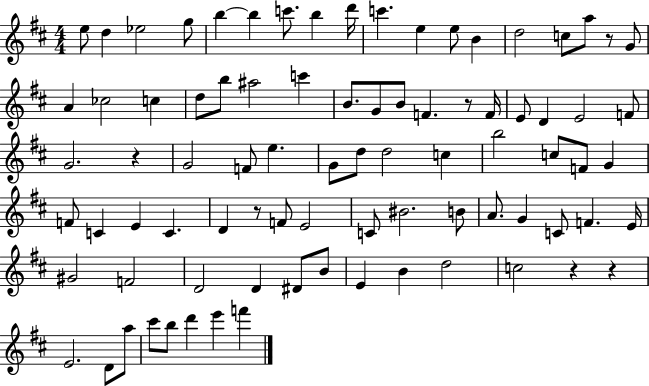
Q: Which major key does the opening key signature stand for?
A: D major